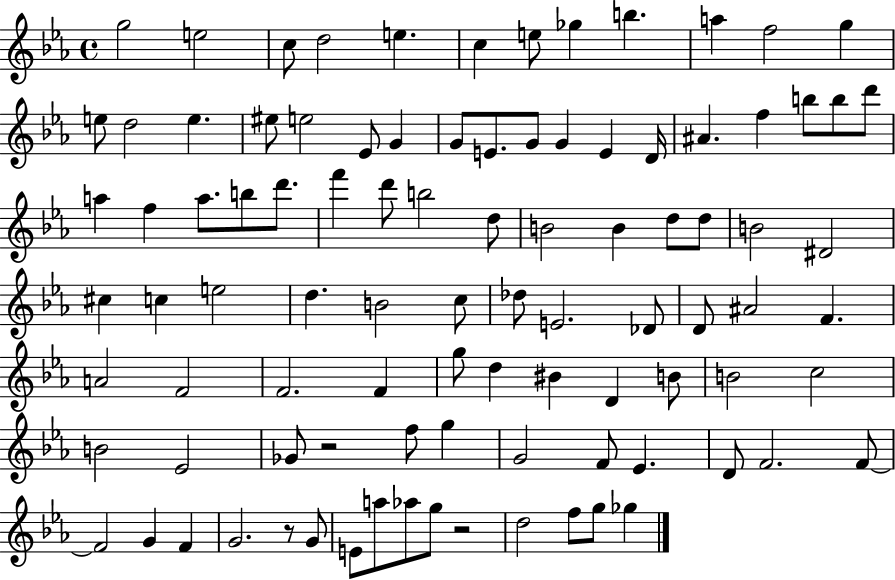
X:1
T:
M:C
L:1/8
K:Eb
g4 =e4 | c d4 =e3 | c2 =e _g2 =b3 | =a2 f4 g2 |
=e d4 =e3 | ^e =e4 _E G2 | G =E3/2 G G2 =E2 D/2 | ^A3 f2 =b =b d' |
=a2 f2 =a3/2 =b d'3/2 | f'2 d' =b4 d | =B4 =B2 d d | =B4 ^D4 |
^c2 =c2 =e4 | d3 =B4 c | _d =E6 _D | D ^A4 F3 |
=A4 F4 | F6 F2 | g d2 ^B2 D2 =B | =B4 c4 |
=B4 E4 | _G z4 f =g2 | G4 F E3 | D F6 F- |
F4 G2 F2 | G6 z G | =E =a _a g z4 | d4 f g _g2 |]